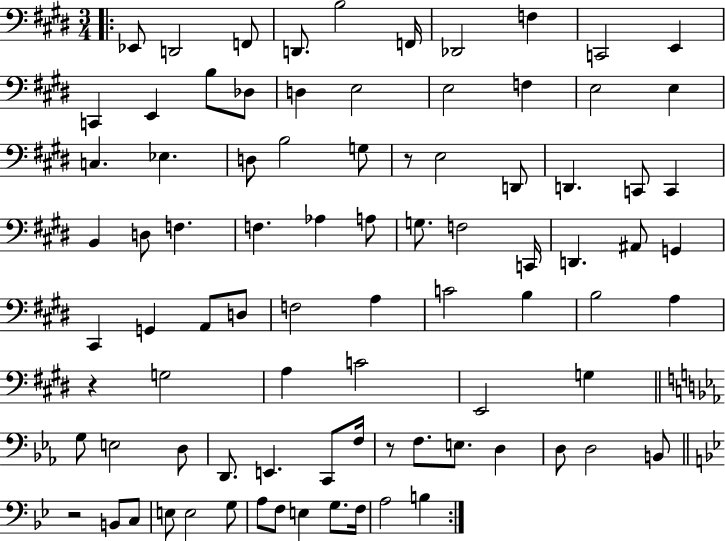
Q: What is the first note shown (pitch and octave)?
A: Eb2